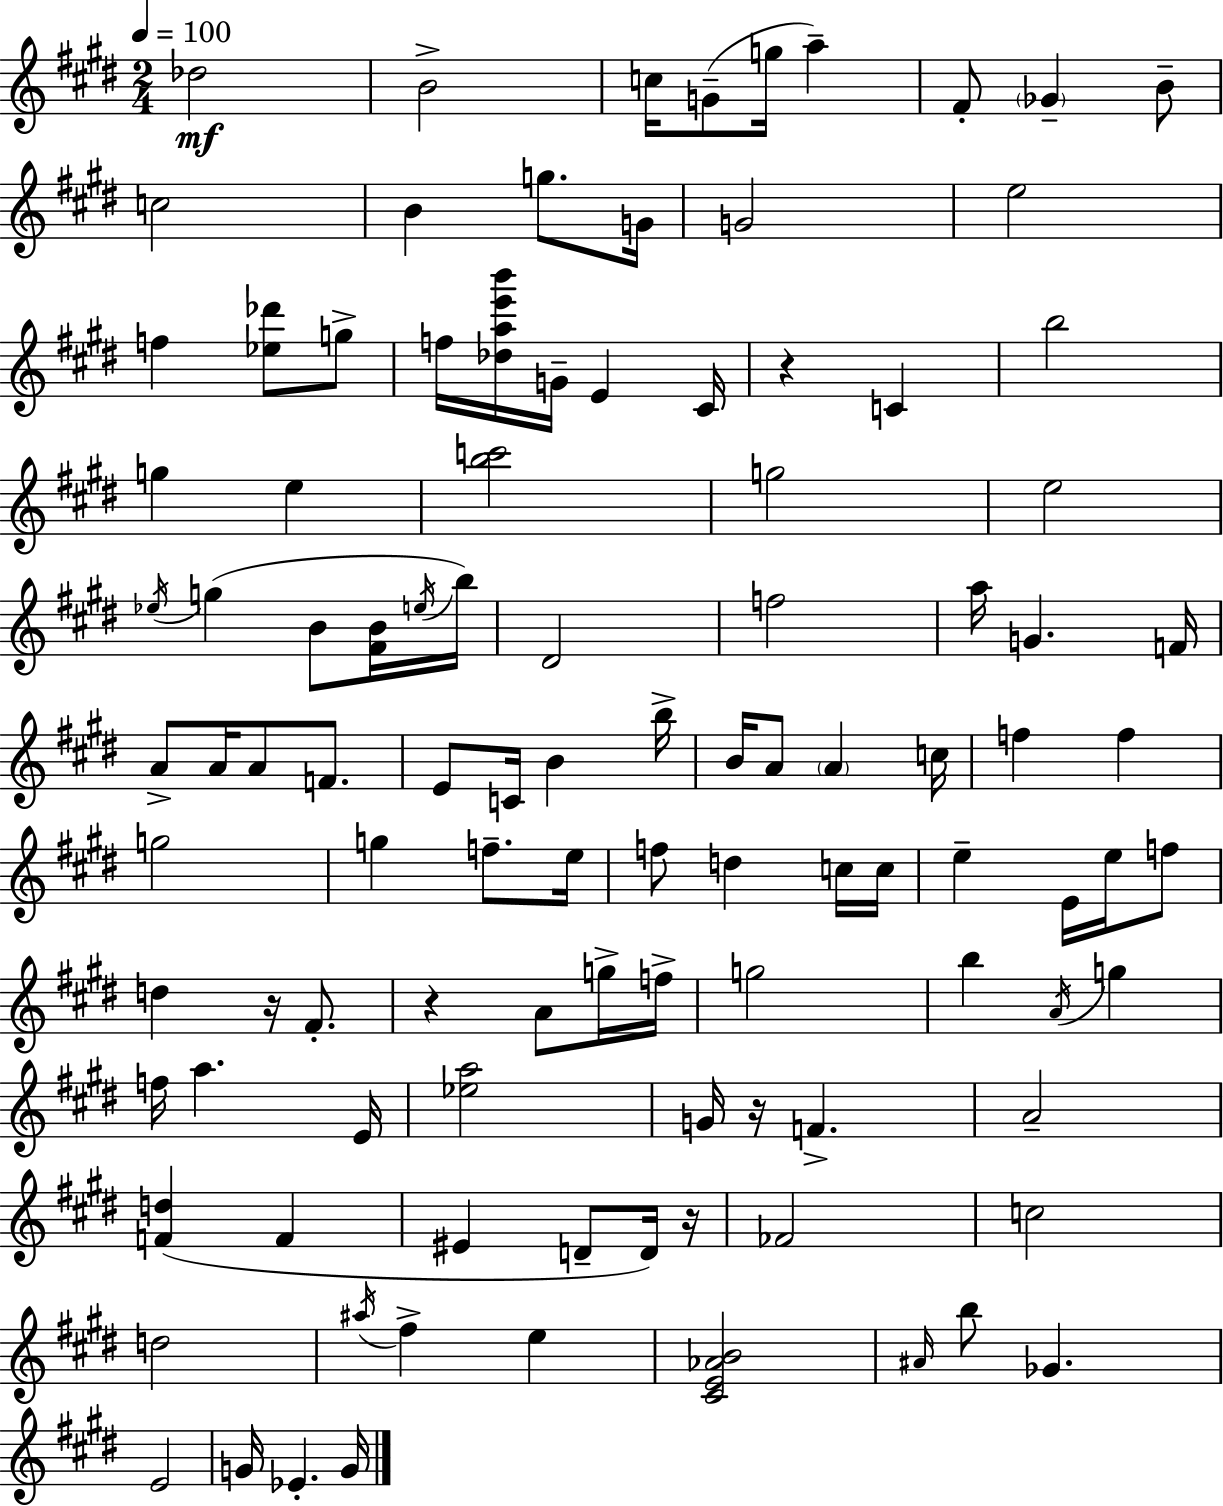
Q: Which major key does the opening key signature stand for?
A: E major